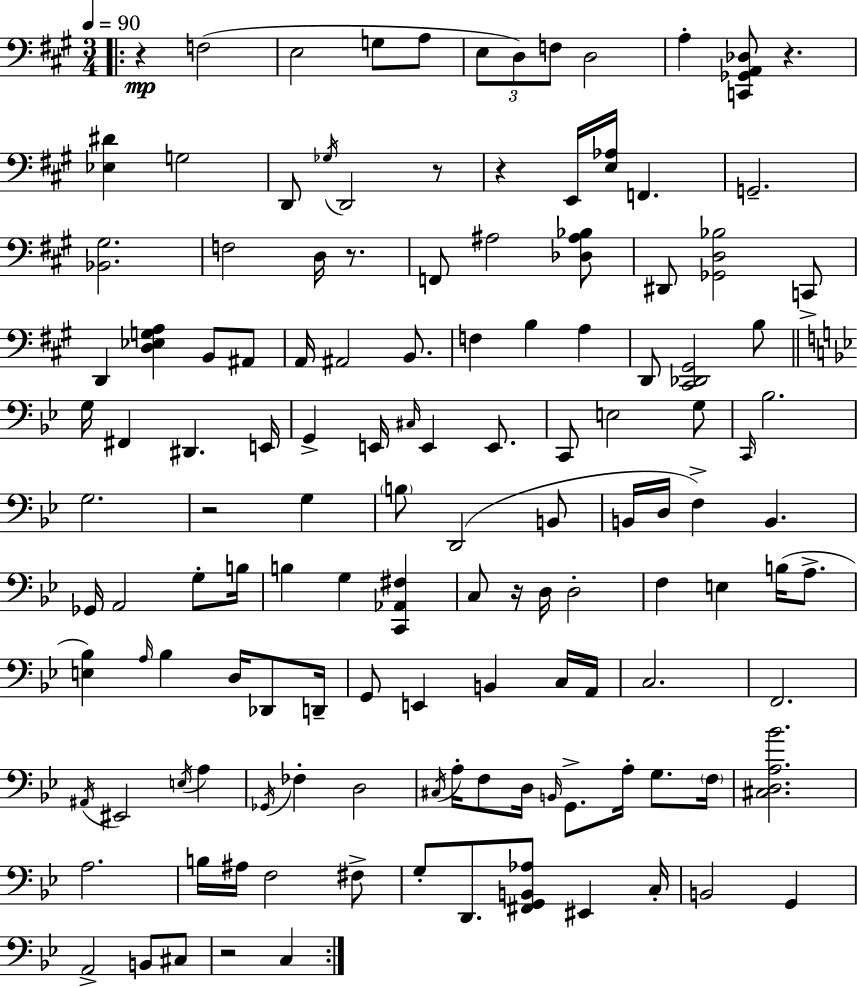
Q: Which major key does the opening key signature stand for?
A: A major